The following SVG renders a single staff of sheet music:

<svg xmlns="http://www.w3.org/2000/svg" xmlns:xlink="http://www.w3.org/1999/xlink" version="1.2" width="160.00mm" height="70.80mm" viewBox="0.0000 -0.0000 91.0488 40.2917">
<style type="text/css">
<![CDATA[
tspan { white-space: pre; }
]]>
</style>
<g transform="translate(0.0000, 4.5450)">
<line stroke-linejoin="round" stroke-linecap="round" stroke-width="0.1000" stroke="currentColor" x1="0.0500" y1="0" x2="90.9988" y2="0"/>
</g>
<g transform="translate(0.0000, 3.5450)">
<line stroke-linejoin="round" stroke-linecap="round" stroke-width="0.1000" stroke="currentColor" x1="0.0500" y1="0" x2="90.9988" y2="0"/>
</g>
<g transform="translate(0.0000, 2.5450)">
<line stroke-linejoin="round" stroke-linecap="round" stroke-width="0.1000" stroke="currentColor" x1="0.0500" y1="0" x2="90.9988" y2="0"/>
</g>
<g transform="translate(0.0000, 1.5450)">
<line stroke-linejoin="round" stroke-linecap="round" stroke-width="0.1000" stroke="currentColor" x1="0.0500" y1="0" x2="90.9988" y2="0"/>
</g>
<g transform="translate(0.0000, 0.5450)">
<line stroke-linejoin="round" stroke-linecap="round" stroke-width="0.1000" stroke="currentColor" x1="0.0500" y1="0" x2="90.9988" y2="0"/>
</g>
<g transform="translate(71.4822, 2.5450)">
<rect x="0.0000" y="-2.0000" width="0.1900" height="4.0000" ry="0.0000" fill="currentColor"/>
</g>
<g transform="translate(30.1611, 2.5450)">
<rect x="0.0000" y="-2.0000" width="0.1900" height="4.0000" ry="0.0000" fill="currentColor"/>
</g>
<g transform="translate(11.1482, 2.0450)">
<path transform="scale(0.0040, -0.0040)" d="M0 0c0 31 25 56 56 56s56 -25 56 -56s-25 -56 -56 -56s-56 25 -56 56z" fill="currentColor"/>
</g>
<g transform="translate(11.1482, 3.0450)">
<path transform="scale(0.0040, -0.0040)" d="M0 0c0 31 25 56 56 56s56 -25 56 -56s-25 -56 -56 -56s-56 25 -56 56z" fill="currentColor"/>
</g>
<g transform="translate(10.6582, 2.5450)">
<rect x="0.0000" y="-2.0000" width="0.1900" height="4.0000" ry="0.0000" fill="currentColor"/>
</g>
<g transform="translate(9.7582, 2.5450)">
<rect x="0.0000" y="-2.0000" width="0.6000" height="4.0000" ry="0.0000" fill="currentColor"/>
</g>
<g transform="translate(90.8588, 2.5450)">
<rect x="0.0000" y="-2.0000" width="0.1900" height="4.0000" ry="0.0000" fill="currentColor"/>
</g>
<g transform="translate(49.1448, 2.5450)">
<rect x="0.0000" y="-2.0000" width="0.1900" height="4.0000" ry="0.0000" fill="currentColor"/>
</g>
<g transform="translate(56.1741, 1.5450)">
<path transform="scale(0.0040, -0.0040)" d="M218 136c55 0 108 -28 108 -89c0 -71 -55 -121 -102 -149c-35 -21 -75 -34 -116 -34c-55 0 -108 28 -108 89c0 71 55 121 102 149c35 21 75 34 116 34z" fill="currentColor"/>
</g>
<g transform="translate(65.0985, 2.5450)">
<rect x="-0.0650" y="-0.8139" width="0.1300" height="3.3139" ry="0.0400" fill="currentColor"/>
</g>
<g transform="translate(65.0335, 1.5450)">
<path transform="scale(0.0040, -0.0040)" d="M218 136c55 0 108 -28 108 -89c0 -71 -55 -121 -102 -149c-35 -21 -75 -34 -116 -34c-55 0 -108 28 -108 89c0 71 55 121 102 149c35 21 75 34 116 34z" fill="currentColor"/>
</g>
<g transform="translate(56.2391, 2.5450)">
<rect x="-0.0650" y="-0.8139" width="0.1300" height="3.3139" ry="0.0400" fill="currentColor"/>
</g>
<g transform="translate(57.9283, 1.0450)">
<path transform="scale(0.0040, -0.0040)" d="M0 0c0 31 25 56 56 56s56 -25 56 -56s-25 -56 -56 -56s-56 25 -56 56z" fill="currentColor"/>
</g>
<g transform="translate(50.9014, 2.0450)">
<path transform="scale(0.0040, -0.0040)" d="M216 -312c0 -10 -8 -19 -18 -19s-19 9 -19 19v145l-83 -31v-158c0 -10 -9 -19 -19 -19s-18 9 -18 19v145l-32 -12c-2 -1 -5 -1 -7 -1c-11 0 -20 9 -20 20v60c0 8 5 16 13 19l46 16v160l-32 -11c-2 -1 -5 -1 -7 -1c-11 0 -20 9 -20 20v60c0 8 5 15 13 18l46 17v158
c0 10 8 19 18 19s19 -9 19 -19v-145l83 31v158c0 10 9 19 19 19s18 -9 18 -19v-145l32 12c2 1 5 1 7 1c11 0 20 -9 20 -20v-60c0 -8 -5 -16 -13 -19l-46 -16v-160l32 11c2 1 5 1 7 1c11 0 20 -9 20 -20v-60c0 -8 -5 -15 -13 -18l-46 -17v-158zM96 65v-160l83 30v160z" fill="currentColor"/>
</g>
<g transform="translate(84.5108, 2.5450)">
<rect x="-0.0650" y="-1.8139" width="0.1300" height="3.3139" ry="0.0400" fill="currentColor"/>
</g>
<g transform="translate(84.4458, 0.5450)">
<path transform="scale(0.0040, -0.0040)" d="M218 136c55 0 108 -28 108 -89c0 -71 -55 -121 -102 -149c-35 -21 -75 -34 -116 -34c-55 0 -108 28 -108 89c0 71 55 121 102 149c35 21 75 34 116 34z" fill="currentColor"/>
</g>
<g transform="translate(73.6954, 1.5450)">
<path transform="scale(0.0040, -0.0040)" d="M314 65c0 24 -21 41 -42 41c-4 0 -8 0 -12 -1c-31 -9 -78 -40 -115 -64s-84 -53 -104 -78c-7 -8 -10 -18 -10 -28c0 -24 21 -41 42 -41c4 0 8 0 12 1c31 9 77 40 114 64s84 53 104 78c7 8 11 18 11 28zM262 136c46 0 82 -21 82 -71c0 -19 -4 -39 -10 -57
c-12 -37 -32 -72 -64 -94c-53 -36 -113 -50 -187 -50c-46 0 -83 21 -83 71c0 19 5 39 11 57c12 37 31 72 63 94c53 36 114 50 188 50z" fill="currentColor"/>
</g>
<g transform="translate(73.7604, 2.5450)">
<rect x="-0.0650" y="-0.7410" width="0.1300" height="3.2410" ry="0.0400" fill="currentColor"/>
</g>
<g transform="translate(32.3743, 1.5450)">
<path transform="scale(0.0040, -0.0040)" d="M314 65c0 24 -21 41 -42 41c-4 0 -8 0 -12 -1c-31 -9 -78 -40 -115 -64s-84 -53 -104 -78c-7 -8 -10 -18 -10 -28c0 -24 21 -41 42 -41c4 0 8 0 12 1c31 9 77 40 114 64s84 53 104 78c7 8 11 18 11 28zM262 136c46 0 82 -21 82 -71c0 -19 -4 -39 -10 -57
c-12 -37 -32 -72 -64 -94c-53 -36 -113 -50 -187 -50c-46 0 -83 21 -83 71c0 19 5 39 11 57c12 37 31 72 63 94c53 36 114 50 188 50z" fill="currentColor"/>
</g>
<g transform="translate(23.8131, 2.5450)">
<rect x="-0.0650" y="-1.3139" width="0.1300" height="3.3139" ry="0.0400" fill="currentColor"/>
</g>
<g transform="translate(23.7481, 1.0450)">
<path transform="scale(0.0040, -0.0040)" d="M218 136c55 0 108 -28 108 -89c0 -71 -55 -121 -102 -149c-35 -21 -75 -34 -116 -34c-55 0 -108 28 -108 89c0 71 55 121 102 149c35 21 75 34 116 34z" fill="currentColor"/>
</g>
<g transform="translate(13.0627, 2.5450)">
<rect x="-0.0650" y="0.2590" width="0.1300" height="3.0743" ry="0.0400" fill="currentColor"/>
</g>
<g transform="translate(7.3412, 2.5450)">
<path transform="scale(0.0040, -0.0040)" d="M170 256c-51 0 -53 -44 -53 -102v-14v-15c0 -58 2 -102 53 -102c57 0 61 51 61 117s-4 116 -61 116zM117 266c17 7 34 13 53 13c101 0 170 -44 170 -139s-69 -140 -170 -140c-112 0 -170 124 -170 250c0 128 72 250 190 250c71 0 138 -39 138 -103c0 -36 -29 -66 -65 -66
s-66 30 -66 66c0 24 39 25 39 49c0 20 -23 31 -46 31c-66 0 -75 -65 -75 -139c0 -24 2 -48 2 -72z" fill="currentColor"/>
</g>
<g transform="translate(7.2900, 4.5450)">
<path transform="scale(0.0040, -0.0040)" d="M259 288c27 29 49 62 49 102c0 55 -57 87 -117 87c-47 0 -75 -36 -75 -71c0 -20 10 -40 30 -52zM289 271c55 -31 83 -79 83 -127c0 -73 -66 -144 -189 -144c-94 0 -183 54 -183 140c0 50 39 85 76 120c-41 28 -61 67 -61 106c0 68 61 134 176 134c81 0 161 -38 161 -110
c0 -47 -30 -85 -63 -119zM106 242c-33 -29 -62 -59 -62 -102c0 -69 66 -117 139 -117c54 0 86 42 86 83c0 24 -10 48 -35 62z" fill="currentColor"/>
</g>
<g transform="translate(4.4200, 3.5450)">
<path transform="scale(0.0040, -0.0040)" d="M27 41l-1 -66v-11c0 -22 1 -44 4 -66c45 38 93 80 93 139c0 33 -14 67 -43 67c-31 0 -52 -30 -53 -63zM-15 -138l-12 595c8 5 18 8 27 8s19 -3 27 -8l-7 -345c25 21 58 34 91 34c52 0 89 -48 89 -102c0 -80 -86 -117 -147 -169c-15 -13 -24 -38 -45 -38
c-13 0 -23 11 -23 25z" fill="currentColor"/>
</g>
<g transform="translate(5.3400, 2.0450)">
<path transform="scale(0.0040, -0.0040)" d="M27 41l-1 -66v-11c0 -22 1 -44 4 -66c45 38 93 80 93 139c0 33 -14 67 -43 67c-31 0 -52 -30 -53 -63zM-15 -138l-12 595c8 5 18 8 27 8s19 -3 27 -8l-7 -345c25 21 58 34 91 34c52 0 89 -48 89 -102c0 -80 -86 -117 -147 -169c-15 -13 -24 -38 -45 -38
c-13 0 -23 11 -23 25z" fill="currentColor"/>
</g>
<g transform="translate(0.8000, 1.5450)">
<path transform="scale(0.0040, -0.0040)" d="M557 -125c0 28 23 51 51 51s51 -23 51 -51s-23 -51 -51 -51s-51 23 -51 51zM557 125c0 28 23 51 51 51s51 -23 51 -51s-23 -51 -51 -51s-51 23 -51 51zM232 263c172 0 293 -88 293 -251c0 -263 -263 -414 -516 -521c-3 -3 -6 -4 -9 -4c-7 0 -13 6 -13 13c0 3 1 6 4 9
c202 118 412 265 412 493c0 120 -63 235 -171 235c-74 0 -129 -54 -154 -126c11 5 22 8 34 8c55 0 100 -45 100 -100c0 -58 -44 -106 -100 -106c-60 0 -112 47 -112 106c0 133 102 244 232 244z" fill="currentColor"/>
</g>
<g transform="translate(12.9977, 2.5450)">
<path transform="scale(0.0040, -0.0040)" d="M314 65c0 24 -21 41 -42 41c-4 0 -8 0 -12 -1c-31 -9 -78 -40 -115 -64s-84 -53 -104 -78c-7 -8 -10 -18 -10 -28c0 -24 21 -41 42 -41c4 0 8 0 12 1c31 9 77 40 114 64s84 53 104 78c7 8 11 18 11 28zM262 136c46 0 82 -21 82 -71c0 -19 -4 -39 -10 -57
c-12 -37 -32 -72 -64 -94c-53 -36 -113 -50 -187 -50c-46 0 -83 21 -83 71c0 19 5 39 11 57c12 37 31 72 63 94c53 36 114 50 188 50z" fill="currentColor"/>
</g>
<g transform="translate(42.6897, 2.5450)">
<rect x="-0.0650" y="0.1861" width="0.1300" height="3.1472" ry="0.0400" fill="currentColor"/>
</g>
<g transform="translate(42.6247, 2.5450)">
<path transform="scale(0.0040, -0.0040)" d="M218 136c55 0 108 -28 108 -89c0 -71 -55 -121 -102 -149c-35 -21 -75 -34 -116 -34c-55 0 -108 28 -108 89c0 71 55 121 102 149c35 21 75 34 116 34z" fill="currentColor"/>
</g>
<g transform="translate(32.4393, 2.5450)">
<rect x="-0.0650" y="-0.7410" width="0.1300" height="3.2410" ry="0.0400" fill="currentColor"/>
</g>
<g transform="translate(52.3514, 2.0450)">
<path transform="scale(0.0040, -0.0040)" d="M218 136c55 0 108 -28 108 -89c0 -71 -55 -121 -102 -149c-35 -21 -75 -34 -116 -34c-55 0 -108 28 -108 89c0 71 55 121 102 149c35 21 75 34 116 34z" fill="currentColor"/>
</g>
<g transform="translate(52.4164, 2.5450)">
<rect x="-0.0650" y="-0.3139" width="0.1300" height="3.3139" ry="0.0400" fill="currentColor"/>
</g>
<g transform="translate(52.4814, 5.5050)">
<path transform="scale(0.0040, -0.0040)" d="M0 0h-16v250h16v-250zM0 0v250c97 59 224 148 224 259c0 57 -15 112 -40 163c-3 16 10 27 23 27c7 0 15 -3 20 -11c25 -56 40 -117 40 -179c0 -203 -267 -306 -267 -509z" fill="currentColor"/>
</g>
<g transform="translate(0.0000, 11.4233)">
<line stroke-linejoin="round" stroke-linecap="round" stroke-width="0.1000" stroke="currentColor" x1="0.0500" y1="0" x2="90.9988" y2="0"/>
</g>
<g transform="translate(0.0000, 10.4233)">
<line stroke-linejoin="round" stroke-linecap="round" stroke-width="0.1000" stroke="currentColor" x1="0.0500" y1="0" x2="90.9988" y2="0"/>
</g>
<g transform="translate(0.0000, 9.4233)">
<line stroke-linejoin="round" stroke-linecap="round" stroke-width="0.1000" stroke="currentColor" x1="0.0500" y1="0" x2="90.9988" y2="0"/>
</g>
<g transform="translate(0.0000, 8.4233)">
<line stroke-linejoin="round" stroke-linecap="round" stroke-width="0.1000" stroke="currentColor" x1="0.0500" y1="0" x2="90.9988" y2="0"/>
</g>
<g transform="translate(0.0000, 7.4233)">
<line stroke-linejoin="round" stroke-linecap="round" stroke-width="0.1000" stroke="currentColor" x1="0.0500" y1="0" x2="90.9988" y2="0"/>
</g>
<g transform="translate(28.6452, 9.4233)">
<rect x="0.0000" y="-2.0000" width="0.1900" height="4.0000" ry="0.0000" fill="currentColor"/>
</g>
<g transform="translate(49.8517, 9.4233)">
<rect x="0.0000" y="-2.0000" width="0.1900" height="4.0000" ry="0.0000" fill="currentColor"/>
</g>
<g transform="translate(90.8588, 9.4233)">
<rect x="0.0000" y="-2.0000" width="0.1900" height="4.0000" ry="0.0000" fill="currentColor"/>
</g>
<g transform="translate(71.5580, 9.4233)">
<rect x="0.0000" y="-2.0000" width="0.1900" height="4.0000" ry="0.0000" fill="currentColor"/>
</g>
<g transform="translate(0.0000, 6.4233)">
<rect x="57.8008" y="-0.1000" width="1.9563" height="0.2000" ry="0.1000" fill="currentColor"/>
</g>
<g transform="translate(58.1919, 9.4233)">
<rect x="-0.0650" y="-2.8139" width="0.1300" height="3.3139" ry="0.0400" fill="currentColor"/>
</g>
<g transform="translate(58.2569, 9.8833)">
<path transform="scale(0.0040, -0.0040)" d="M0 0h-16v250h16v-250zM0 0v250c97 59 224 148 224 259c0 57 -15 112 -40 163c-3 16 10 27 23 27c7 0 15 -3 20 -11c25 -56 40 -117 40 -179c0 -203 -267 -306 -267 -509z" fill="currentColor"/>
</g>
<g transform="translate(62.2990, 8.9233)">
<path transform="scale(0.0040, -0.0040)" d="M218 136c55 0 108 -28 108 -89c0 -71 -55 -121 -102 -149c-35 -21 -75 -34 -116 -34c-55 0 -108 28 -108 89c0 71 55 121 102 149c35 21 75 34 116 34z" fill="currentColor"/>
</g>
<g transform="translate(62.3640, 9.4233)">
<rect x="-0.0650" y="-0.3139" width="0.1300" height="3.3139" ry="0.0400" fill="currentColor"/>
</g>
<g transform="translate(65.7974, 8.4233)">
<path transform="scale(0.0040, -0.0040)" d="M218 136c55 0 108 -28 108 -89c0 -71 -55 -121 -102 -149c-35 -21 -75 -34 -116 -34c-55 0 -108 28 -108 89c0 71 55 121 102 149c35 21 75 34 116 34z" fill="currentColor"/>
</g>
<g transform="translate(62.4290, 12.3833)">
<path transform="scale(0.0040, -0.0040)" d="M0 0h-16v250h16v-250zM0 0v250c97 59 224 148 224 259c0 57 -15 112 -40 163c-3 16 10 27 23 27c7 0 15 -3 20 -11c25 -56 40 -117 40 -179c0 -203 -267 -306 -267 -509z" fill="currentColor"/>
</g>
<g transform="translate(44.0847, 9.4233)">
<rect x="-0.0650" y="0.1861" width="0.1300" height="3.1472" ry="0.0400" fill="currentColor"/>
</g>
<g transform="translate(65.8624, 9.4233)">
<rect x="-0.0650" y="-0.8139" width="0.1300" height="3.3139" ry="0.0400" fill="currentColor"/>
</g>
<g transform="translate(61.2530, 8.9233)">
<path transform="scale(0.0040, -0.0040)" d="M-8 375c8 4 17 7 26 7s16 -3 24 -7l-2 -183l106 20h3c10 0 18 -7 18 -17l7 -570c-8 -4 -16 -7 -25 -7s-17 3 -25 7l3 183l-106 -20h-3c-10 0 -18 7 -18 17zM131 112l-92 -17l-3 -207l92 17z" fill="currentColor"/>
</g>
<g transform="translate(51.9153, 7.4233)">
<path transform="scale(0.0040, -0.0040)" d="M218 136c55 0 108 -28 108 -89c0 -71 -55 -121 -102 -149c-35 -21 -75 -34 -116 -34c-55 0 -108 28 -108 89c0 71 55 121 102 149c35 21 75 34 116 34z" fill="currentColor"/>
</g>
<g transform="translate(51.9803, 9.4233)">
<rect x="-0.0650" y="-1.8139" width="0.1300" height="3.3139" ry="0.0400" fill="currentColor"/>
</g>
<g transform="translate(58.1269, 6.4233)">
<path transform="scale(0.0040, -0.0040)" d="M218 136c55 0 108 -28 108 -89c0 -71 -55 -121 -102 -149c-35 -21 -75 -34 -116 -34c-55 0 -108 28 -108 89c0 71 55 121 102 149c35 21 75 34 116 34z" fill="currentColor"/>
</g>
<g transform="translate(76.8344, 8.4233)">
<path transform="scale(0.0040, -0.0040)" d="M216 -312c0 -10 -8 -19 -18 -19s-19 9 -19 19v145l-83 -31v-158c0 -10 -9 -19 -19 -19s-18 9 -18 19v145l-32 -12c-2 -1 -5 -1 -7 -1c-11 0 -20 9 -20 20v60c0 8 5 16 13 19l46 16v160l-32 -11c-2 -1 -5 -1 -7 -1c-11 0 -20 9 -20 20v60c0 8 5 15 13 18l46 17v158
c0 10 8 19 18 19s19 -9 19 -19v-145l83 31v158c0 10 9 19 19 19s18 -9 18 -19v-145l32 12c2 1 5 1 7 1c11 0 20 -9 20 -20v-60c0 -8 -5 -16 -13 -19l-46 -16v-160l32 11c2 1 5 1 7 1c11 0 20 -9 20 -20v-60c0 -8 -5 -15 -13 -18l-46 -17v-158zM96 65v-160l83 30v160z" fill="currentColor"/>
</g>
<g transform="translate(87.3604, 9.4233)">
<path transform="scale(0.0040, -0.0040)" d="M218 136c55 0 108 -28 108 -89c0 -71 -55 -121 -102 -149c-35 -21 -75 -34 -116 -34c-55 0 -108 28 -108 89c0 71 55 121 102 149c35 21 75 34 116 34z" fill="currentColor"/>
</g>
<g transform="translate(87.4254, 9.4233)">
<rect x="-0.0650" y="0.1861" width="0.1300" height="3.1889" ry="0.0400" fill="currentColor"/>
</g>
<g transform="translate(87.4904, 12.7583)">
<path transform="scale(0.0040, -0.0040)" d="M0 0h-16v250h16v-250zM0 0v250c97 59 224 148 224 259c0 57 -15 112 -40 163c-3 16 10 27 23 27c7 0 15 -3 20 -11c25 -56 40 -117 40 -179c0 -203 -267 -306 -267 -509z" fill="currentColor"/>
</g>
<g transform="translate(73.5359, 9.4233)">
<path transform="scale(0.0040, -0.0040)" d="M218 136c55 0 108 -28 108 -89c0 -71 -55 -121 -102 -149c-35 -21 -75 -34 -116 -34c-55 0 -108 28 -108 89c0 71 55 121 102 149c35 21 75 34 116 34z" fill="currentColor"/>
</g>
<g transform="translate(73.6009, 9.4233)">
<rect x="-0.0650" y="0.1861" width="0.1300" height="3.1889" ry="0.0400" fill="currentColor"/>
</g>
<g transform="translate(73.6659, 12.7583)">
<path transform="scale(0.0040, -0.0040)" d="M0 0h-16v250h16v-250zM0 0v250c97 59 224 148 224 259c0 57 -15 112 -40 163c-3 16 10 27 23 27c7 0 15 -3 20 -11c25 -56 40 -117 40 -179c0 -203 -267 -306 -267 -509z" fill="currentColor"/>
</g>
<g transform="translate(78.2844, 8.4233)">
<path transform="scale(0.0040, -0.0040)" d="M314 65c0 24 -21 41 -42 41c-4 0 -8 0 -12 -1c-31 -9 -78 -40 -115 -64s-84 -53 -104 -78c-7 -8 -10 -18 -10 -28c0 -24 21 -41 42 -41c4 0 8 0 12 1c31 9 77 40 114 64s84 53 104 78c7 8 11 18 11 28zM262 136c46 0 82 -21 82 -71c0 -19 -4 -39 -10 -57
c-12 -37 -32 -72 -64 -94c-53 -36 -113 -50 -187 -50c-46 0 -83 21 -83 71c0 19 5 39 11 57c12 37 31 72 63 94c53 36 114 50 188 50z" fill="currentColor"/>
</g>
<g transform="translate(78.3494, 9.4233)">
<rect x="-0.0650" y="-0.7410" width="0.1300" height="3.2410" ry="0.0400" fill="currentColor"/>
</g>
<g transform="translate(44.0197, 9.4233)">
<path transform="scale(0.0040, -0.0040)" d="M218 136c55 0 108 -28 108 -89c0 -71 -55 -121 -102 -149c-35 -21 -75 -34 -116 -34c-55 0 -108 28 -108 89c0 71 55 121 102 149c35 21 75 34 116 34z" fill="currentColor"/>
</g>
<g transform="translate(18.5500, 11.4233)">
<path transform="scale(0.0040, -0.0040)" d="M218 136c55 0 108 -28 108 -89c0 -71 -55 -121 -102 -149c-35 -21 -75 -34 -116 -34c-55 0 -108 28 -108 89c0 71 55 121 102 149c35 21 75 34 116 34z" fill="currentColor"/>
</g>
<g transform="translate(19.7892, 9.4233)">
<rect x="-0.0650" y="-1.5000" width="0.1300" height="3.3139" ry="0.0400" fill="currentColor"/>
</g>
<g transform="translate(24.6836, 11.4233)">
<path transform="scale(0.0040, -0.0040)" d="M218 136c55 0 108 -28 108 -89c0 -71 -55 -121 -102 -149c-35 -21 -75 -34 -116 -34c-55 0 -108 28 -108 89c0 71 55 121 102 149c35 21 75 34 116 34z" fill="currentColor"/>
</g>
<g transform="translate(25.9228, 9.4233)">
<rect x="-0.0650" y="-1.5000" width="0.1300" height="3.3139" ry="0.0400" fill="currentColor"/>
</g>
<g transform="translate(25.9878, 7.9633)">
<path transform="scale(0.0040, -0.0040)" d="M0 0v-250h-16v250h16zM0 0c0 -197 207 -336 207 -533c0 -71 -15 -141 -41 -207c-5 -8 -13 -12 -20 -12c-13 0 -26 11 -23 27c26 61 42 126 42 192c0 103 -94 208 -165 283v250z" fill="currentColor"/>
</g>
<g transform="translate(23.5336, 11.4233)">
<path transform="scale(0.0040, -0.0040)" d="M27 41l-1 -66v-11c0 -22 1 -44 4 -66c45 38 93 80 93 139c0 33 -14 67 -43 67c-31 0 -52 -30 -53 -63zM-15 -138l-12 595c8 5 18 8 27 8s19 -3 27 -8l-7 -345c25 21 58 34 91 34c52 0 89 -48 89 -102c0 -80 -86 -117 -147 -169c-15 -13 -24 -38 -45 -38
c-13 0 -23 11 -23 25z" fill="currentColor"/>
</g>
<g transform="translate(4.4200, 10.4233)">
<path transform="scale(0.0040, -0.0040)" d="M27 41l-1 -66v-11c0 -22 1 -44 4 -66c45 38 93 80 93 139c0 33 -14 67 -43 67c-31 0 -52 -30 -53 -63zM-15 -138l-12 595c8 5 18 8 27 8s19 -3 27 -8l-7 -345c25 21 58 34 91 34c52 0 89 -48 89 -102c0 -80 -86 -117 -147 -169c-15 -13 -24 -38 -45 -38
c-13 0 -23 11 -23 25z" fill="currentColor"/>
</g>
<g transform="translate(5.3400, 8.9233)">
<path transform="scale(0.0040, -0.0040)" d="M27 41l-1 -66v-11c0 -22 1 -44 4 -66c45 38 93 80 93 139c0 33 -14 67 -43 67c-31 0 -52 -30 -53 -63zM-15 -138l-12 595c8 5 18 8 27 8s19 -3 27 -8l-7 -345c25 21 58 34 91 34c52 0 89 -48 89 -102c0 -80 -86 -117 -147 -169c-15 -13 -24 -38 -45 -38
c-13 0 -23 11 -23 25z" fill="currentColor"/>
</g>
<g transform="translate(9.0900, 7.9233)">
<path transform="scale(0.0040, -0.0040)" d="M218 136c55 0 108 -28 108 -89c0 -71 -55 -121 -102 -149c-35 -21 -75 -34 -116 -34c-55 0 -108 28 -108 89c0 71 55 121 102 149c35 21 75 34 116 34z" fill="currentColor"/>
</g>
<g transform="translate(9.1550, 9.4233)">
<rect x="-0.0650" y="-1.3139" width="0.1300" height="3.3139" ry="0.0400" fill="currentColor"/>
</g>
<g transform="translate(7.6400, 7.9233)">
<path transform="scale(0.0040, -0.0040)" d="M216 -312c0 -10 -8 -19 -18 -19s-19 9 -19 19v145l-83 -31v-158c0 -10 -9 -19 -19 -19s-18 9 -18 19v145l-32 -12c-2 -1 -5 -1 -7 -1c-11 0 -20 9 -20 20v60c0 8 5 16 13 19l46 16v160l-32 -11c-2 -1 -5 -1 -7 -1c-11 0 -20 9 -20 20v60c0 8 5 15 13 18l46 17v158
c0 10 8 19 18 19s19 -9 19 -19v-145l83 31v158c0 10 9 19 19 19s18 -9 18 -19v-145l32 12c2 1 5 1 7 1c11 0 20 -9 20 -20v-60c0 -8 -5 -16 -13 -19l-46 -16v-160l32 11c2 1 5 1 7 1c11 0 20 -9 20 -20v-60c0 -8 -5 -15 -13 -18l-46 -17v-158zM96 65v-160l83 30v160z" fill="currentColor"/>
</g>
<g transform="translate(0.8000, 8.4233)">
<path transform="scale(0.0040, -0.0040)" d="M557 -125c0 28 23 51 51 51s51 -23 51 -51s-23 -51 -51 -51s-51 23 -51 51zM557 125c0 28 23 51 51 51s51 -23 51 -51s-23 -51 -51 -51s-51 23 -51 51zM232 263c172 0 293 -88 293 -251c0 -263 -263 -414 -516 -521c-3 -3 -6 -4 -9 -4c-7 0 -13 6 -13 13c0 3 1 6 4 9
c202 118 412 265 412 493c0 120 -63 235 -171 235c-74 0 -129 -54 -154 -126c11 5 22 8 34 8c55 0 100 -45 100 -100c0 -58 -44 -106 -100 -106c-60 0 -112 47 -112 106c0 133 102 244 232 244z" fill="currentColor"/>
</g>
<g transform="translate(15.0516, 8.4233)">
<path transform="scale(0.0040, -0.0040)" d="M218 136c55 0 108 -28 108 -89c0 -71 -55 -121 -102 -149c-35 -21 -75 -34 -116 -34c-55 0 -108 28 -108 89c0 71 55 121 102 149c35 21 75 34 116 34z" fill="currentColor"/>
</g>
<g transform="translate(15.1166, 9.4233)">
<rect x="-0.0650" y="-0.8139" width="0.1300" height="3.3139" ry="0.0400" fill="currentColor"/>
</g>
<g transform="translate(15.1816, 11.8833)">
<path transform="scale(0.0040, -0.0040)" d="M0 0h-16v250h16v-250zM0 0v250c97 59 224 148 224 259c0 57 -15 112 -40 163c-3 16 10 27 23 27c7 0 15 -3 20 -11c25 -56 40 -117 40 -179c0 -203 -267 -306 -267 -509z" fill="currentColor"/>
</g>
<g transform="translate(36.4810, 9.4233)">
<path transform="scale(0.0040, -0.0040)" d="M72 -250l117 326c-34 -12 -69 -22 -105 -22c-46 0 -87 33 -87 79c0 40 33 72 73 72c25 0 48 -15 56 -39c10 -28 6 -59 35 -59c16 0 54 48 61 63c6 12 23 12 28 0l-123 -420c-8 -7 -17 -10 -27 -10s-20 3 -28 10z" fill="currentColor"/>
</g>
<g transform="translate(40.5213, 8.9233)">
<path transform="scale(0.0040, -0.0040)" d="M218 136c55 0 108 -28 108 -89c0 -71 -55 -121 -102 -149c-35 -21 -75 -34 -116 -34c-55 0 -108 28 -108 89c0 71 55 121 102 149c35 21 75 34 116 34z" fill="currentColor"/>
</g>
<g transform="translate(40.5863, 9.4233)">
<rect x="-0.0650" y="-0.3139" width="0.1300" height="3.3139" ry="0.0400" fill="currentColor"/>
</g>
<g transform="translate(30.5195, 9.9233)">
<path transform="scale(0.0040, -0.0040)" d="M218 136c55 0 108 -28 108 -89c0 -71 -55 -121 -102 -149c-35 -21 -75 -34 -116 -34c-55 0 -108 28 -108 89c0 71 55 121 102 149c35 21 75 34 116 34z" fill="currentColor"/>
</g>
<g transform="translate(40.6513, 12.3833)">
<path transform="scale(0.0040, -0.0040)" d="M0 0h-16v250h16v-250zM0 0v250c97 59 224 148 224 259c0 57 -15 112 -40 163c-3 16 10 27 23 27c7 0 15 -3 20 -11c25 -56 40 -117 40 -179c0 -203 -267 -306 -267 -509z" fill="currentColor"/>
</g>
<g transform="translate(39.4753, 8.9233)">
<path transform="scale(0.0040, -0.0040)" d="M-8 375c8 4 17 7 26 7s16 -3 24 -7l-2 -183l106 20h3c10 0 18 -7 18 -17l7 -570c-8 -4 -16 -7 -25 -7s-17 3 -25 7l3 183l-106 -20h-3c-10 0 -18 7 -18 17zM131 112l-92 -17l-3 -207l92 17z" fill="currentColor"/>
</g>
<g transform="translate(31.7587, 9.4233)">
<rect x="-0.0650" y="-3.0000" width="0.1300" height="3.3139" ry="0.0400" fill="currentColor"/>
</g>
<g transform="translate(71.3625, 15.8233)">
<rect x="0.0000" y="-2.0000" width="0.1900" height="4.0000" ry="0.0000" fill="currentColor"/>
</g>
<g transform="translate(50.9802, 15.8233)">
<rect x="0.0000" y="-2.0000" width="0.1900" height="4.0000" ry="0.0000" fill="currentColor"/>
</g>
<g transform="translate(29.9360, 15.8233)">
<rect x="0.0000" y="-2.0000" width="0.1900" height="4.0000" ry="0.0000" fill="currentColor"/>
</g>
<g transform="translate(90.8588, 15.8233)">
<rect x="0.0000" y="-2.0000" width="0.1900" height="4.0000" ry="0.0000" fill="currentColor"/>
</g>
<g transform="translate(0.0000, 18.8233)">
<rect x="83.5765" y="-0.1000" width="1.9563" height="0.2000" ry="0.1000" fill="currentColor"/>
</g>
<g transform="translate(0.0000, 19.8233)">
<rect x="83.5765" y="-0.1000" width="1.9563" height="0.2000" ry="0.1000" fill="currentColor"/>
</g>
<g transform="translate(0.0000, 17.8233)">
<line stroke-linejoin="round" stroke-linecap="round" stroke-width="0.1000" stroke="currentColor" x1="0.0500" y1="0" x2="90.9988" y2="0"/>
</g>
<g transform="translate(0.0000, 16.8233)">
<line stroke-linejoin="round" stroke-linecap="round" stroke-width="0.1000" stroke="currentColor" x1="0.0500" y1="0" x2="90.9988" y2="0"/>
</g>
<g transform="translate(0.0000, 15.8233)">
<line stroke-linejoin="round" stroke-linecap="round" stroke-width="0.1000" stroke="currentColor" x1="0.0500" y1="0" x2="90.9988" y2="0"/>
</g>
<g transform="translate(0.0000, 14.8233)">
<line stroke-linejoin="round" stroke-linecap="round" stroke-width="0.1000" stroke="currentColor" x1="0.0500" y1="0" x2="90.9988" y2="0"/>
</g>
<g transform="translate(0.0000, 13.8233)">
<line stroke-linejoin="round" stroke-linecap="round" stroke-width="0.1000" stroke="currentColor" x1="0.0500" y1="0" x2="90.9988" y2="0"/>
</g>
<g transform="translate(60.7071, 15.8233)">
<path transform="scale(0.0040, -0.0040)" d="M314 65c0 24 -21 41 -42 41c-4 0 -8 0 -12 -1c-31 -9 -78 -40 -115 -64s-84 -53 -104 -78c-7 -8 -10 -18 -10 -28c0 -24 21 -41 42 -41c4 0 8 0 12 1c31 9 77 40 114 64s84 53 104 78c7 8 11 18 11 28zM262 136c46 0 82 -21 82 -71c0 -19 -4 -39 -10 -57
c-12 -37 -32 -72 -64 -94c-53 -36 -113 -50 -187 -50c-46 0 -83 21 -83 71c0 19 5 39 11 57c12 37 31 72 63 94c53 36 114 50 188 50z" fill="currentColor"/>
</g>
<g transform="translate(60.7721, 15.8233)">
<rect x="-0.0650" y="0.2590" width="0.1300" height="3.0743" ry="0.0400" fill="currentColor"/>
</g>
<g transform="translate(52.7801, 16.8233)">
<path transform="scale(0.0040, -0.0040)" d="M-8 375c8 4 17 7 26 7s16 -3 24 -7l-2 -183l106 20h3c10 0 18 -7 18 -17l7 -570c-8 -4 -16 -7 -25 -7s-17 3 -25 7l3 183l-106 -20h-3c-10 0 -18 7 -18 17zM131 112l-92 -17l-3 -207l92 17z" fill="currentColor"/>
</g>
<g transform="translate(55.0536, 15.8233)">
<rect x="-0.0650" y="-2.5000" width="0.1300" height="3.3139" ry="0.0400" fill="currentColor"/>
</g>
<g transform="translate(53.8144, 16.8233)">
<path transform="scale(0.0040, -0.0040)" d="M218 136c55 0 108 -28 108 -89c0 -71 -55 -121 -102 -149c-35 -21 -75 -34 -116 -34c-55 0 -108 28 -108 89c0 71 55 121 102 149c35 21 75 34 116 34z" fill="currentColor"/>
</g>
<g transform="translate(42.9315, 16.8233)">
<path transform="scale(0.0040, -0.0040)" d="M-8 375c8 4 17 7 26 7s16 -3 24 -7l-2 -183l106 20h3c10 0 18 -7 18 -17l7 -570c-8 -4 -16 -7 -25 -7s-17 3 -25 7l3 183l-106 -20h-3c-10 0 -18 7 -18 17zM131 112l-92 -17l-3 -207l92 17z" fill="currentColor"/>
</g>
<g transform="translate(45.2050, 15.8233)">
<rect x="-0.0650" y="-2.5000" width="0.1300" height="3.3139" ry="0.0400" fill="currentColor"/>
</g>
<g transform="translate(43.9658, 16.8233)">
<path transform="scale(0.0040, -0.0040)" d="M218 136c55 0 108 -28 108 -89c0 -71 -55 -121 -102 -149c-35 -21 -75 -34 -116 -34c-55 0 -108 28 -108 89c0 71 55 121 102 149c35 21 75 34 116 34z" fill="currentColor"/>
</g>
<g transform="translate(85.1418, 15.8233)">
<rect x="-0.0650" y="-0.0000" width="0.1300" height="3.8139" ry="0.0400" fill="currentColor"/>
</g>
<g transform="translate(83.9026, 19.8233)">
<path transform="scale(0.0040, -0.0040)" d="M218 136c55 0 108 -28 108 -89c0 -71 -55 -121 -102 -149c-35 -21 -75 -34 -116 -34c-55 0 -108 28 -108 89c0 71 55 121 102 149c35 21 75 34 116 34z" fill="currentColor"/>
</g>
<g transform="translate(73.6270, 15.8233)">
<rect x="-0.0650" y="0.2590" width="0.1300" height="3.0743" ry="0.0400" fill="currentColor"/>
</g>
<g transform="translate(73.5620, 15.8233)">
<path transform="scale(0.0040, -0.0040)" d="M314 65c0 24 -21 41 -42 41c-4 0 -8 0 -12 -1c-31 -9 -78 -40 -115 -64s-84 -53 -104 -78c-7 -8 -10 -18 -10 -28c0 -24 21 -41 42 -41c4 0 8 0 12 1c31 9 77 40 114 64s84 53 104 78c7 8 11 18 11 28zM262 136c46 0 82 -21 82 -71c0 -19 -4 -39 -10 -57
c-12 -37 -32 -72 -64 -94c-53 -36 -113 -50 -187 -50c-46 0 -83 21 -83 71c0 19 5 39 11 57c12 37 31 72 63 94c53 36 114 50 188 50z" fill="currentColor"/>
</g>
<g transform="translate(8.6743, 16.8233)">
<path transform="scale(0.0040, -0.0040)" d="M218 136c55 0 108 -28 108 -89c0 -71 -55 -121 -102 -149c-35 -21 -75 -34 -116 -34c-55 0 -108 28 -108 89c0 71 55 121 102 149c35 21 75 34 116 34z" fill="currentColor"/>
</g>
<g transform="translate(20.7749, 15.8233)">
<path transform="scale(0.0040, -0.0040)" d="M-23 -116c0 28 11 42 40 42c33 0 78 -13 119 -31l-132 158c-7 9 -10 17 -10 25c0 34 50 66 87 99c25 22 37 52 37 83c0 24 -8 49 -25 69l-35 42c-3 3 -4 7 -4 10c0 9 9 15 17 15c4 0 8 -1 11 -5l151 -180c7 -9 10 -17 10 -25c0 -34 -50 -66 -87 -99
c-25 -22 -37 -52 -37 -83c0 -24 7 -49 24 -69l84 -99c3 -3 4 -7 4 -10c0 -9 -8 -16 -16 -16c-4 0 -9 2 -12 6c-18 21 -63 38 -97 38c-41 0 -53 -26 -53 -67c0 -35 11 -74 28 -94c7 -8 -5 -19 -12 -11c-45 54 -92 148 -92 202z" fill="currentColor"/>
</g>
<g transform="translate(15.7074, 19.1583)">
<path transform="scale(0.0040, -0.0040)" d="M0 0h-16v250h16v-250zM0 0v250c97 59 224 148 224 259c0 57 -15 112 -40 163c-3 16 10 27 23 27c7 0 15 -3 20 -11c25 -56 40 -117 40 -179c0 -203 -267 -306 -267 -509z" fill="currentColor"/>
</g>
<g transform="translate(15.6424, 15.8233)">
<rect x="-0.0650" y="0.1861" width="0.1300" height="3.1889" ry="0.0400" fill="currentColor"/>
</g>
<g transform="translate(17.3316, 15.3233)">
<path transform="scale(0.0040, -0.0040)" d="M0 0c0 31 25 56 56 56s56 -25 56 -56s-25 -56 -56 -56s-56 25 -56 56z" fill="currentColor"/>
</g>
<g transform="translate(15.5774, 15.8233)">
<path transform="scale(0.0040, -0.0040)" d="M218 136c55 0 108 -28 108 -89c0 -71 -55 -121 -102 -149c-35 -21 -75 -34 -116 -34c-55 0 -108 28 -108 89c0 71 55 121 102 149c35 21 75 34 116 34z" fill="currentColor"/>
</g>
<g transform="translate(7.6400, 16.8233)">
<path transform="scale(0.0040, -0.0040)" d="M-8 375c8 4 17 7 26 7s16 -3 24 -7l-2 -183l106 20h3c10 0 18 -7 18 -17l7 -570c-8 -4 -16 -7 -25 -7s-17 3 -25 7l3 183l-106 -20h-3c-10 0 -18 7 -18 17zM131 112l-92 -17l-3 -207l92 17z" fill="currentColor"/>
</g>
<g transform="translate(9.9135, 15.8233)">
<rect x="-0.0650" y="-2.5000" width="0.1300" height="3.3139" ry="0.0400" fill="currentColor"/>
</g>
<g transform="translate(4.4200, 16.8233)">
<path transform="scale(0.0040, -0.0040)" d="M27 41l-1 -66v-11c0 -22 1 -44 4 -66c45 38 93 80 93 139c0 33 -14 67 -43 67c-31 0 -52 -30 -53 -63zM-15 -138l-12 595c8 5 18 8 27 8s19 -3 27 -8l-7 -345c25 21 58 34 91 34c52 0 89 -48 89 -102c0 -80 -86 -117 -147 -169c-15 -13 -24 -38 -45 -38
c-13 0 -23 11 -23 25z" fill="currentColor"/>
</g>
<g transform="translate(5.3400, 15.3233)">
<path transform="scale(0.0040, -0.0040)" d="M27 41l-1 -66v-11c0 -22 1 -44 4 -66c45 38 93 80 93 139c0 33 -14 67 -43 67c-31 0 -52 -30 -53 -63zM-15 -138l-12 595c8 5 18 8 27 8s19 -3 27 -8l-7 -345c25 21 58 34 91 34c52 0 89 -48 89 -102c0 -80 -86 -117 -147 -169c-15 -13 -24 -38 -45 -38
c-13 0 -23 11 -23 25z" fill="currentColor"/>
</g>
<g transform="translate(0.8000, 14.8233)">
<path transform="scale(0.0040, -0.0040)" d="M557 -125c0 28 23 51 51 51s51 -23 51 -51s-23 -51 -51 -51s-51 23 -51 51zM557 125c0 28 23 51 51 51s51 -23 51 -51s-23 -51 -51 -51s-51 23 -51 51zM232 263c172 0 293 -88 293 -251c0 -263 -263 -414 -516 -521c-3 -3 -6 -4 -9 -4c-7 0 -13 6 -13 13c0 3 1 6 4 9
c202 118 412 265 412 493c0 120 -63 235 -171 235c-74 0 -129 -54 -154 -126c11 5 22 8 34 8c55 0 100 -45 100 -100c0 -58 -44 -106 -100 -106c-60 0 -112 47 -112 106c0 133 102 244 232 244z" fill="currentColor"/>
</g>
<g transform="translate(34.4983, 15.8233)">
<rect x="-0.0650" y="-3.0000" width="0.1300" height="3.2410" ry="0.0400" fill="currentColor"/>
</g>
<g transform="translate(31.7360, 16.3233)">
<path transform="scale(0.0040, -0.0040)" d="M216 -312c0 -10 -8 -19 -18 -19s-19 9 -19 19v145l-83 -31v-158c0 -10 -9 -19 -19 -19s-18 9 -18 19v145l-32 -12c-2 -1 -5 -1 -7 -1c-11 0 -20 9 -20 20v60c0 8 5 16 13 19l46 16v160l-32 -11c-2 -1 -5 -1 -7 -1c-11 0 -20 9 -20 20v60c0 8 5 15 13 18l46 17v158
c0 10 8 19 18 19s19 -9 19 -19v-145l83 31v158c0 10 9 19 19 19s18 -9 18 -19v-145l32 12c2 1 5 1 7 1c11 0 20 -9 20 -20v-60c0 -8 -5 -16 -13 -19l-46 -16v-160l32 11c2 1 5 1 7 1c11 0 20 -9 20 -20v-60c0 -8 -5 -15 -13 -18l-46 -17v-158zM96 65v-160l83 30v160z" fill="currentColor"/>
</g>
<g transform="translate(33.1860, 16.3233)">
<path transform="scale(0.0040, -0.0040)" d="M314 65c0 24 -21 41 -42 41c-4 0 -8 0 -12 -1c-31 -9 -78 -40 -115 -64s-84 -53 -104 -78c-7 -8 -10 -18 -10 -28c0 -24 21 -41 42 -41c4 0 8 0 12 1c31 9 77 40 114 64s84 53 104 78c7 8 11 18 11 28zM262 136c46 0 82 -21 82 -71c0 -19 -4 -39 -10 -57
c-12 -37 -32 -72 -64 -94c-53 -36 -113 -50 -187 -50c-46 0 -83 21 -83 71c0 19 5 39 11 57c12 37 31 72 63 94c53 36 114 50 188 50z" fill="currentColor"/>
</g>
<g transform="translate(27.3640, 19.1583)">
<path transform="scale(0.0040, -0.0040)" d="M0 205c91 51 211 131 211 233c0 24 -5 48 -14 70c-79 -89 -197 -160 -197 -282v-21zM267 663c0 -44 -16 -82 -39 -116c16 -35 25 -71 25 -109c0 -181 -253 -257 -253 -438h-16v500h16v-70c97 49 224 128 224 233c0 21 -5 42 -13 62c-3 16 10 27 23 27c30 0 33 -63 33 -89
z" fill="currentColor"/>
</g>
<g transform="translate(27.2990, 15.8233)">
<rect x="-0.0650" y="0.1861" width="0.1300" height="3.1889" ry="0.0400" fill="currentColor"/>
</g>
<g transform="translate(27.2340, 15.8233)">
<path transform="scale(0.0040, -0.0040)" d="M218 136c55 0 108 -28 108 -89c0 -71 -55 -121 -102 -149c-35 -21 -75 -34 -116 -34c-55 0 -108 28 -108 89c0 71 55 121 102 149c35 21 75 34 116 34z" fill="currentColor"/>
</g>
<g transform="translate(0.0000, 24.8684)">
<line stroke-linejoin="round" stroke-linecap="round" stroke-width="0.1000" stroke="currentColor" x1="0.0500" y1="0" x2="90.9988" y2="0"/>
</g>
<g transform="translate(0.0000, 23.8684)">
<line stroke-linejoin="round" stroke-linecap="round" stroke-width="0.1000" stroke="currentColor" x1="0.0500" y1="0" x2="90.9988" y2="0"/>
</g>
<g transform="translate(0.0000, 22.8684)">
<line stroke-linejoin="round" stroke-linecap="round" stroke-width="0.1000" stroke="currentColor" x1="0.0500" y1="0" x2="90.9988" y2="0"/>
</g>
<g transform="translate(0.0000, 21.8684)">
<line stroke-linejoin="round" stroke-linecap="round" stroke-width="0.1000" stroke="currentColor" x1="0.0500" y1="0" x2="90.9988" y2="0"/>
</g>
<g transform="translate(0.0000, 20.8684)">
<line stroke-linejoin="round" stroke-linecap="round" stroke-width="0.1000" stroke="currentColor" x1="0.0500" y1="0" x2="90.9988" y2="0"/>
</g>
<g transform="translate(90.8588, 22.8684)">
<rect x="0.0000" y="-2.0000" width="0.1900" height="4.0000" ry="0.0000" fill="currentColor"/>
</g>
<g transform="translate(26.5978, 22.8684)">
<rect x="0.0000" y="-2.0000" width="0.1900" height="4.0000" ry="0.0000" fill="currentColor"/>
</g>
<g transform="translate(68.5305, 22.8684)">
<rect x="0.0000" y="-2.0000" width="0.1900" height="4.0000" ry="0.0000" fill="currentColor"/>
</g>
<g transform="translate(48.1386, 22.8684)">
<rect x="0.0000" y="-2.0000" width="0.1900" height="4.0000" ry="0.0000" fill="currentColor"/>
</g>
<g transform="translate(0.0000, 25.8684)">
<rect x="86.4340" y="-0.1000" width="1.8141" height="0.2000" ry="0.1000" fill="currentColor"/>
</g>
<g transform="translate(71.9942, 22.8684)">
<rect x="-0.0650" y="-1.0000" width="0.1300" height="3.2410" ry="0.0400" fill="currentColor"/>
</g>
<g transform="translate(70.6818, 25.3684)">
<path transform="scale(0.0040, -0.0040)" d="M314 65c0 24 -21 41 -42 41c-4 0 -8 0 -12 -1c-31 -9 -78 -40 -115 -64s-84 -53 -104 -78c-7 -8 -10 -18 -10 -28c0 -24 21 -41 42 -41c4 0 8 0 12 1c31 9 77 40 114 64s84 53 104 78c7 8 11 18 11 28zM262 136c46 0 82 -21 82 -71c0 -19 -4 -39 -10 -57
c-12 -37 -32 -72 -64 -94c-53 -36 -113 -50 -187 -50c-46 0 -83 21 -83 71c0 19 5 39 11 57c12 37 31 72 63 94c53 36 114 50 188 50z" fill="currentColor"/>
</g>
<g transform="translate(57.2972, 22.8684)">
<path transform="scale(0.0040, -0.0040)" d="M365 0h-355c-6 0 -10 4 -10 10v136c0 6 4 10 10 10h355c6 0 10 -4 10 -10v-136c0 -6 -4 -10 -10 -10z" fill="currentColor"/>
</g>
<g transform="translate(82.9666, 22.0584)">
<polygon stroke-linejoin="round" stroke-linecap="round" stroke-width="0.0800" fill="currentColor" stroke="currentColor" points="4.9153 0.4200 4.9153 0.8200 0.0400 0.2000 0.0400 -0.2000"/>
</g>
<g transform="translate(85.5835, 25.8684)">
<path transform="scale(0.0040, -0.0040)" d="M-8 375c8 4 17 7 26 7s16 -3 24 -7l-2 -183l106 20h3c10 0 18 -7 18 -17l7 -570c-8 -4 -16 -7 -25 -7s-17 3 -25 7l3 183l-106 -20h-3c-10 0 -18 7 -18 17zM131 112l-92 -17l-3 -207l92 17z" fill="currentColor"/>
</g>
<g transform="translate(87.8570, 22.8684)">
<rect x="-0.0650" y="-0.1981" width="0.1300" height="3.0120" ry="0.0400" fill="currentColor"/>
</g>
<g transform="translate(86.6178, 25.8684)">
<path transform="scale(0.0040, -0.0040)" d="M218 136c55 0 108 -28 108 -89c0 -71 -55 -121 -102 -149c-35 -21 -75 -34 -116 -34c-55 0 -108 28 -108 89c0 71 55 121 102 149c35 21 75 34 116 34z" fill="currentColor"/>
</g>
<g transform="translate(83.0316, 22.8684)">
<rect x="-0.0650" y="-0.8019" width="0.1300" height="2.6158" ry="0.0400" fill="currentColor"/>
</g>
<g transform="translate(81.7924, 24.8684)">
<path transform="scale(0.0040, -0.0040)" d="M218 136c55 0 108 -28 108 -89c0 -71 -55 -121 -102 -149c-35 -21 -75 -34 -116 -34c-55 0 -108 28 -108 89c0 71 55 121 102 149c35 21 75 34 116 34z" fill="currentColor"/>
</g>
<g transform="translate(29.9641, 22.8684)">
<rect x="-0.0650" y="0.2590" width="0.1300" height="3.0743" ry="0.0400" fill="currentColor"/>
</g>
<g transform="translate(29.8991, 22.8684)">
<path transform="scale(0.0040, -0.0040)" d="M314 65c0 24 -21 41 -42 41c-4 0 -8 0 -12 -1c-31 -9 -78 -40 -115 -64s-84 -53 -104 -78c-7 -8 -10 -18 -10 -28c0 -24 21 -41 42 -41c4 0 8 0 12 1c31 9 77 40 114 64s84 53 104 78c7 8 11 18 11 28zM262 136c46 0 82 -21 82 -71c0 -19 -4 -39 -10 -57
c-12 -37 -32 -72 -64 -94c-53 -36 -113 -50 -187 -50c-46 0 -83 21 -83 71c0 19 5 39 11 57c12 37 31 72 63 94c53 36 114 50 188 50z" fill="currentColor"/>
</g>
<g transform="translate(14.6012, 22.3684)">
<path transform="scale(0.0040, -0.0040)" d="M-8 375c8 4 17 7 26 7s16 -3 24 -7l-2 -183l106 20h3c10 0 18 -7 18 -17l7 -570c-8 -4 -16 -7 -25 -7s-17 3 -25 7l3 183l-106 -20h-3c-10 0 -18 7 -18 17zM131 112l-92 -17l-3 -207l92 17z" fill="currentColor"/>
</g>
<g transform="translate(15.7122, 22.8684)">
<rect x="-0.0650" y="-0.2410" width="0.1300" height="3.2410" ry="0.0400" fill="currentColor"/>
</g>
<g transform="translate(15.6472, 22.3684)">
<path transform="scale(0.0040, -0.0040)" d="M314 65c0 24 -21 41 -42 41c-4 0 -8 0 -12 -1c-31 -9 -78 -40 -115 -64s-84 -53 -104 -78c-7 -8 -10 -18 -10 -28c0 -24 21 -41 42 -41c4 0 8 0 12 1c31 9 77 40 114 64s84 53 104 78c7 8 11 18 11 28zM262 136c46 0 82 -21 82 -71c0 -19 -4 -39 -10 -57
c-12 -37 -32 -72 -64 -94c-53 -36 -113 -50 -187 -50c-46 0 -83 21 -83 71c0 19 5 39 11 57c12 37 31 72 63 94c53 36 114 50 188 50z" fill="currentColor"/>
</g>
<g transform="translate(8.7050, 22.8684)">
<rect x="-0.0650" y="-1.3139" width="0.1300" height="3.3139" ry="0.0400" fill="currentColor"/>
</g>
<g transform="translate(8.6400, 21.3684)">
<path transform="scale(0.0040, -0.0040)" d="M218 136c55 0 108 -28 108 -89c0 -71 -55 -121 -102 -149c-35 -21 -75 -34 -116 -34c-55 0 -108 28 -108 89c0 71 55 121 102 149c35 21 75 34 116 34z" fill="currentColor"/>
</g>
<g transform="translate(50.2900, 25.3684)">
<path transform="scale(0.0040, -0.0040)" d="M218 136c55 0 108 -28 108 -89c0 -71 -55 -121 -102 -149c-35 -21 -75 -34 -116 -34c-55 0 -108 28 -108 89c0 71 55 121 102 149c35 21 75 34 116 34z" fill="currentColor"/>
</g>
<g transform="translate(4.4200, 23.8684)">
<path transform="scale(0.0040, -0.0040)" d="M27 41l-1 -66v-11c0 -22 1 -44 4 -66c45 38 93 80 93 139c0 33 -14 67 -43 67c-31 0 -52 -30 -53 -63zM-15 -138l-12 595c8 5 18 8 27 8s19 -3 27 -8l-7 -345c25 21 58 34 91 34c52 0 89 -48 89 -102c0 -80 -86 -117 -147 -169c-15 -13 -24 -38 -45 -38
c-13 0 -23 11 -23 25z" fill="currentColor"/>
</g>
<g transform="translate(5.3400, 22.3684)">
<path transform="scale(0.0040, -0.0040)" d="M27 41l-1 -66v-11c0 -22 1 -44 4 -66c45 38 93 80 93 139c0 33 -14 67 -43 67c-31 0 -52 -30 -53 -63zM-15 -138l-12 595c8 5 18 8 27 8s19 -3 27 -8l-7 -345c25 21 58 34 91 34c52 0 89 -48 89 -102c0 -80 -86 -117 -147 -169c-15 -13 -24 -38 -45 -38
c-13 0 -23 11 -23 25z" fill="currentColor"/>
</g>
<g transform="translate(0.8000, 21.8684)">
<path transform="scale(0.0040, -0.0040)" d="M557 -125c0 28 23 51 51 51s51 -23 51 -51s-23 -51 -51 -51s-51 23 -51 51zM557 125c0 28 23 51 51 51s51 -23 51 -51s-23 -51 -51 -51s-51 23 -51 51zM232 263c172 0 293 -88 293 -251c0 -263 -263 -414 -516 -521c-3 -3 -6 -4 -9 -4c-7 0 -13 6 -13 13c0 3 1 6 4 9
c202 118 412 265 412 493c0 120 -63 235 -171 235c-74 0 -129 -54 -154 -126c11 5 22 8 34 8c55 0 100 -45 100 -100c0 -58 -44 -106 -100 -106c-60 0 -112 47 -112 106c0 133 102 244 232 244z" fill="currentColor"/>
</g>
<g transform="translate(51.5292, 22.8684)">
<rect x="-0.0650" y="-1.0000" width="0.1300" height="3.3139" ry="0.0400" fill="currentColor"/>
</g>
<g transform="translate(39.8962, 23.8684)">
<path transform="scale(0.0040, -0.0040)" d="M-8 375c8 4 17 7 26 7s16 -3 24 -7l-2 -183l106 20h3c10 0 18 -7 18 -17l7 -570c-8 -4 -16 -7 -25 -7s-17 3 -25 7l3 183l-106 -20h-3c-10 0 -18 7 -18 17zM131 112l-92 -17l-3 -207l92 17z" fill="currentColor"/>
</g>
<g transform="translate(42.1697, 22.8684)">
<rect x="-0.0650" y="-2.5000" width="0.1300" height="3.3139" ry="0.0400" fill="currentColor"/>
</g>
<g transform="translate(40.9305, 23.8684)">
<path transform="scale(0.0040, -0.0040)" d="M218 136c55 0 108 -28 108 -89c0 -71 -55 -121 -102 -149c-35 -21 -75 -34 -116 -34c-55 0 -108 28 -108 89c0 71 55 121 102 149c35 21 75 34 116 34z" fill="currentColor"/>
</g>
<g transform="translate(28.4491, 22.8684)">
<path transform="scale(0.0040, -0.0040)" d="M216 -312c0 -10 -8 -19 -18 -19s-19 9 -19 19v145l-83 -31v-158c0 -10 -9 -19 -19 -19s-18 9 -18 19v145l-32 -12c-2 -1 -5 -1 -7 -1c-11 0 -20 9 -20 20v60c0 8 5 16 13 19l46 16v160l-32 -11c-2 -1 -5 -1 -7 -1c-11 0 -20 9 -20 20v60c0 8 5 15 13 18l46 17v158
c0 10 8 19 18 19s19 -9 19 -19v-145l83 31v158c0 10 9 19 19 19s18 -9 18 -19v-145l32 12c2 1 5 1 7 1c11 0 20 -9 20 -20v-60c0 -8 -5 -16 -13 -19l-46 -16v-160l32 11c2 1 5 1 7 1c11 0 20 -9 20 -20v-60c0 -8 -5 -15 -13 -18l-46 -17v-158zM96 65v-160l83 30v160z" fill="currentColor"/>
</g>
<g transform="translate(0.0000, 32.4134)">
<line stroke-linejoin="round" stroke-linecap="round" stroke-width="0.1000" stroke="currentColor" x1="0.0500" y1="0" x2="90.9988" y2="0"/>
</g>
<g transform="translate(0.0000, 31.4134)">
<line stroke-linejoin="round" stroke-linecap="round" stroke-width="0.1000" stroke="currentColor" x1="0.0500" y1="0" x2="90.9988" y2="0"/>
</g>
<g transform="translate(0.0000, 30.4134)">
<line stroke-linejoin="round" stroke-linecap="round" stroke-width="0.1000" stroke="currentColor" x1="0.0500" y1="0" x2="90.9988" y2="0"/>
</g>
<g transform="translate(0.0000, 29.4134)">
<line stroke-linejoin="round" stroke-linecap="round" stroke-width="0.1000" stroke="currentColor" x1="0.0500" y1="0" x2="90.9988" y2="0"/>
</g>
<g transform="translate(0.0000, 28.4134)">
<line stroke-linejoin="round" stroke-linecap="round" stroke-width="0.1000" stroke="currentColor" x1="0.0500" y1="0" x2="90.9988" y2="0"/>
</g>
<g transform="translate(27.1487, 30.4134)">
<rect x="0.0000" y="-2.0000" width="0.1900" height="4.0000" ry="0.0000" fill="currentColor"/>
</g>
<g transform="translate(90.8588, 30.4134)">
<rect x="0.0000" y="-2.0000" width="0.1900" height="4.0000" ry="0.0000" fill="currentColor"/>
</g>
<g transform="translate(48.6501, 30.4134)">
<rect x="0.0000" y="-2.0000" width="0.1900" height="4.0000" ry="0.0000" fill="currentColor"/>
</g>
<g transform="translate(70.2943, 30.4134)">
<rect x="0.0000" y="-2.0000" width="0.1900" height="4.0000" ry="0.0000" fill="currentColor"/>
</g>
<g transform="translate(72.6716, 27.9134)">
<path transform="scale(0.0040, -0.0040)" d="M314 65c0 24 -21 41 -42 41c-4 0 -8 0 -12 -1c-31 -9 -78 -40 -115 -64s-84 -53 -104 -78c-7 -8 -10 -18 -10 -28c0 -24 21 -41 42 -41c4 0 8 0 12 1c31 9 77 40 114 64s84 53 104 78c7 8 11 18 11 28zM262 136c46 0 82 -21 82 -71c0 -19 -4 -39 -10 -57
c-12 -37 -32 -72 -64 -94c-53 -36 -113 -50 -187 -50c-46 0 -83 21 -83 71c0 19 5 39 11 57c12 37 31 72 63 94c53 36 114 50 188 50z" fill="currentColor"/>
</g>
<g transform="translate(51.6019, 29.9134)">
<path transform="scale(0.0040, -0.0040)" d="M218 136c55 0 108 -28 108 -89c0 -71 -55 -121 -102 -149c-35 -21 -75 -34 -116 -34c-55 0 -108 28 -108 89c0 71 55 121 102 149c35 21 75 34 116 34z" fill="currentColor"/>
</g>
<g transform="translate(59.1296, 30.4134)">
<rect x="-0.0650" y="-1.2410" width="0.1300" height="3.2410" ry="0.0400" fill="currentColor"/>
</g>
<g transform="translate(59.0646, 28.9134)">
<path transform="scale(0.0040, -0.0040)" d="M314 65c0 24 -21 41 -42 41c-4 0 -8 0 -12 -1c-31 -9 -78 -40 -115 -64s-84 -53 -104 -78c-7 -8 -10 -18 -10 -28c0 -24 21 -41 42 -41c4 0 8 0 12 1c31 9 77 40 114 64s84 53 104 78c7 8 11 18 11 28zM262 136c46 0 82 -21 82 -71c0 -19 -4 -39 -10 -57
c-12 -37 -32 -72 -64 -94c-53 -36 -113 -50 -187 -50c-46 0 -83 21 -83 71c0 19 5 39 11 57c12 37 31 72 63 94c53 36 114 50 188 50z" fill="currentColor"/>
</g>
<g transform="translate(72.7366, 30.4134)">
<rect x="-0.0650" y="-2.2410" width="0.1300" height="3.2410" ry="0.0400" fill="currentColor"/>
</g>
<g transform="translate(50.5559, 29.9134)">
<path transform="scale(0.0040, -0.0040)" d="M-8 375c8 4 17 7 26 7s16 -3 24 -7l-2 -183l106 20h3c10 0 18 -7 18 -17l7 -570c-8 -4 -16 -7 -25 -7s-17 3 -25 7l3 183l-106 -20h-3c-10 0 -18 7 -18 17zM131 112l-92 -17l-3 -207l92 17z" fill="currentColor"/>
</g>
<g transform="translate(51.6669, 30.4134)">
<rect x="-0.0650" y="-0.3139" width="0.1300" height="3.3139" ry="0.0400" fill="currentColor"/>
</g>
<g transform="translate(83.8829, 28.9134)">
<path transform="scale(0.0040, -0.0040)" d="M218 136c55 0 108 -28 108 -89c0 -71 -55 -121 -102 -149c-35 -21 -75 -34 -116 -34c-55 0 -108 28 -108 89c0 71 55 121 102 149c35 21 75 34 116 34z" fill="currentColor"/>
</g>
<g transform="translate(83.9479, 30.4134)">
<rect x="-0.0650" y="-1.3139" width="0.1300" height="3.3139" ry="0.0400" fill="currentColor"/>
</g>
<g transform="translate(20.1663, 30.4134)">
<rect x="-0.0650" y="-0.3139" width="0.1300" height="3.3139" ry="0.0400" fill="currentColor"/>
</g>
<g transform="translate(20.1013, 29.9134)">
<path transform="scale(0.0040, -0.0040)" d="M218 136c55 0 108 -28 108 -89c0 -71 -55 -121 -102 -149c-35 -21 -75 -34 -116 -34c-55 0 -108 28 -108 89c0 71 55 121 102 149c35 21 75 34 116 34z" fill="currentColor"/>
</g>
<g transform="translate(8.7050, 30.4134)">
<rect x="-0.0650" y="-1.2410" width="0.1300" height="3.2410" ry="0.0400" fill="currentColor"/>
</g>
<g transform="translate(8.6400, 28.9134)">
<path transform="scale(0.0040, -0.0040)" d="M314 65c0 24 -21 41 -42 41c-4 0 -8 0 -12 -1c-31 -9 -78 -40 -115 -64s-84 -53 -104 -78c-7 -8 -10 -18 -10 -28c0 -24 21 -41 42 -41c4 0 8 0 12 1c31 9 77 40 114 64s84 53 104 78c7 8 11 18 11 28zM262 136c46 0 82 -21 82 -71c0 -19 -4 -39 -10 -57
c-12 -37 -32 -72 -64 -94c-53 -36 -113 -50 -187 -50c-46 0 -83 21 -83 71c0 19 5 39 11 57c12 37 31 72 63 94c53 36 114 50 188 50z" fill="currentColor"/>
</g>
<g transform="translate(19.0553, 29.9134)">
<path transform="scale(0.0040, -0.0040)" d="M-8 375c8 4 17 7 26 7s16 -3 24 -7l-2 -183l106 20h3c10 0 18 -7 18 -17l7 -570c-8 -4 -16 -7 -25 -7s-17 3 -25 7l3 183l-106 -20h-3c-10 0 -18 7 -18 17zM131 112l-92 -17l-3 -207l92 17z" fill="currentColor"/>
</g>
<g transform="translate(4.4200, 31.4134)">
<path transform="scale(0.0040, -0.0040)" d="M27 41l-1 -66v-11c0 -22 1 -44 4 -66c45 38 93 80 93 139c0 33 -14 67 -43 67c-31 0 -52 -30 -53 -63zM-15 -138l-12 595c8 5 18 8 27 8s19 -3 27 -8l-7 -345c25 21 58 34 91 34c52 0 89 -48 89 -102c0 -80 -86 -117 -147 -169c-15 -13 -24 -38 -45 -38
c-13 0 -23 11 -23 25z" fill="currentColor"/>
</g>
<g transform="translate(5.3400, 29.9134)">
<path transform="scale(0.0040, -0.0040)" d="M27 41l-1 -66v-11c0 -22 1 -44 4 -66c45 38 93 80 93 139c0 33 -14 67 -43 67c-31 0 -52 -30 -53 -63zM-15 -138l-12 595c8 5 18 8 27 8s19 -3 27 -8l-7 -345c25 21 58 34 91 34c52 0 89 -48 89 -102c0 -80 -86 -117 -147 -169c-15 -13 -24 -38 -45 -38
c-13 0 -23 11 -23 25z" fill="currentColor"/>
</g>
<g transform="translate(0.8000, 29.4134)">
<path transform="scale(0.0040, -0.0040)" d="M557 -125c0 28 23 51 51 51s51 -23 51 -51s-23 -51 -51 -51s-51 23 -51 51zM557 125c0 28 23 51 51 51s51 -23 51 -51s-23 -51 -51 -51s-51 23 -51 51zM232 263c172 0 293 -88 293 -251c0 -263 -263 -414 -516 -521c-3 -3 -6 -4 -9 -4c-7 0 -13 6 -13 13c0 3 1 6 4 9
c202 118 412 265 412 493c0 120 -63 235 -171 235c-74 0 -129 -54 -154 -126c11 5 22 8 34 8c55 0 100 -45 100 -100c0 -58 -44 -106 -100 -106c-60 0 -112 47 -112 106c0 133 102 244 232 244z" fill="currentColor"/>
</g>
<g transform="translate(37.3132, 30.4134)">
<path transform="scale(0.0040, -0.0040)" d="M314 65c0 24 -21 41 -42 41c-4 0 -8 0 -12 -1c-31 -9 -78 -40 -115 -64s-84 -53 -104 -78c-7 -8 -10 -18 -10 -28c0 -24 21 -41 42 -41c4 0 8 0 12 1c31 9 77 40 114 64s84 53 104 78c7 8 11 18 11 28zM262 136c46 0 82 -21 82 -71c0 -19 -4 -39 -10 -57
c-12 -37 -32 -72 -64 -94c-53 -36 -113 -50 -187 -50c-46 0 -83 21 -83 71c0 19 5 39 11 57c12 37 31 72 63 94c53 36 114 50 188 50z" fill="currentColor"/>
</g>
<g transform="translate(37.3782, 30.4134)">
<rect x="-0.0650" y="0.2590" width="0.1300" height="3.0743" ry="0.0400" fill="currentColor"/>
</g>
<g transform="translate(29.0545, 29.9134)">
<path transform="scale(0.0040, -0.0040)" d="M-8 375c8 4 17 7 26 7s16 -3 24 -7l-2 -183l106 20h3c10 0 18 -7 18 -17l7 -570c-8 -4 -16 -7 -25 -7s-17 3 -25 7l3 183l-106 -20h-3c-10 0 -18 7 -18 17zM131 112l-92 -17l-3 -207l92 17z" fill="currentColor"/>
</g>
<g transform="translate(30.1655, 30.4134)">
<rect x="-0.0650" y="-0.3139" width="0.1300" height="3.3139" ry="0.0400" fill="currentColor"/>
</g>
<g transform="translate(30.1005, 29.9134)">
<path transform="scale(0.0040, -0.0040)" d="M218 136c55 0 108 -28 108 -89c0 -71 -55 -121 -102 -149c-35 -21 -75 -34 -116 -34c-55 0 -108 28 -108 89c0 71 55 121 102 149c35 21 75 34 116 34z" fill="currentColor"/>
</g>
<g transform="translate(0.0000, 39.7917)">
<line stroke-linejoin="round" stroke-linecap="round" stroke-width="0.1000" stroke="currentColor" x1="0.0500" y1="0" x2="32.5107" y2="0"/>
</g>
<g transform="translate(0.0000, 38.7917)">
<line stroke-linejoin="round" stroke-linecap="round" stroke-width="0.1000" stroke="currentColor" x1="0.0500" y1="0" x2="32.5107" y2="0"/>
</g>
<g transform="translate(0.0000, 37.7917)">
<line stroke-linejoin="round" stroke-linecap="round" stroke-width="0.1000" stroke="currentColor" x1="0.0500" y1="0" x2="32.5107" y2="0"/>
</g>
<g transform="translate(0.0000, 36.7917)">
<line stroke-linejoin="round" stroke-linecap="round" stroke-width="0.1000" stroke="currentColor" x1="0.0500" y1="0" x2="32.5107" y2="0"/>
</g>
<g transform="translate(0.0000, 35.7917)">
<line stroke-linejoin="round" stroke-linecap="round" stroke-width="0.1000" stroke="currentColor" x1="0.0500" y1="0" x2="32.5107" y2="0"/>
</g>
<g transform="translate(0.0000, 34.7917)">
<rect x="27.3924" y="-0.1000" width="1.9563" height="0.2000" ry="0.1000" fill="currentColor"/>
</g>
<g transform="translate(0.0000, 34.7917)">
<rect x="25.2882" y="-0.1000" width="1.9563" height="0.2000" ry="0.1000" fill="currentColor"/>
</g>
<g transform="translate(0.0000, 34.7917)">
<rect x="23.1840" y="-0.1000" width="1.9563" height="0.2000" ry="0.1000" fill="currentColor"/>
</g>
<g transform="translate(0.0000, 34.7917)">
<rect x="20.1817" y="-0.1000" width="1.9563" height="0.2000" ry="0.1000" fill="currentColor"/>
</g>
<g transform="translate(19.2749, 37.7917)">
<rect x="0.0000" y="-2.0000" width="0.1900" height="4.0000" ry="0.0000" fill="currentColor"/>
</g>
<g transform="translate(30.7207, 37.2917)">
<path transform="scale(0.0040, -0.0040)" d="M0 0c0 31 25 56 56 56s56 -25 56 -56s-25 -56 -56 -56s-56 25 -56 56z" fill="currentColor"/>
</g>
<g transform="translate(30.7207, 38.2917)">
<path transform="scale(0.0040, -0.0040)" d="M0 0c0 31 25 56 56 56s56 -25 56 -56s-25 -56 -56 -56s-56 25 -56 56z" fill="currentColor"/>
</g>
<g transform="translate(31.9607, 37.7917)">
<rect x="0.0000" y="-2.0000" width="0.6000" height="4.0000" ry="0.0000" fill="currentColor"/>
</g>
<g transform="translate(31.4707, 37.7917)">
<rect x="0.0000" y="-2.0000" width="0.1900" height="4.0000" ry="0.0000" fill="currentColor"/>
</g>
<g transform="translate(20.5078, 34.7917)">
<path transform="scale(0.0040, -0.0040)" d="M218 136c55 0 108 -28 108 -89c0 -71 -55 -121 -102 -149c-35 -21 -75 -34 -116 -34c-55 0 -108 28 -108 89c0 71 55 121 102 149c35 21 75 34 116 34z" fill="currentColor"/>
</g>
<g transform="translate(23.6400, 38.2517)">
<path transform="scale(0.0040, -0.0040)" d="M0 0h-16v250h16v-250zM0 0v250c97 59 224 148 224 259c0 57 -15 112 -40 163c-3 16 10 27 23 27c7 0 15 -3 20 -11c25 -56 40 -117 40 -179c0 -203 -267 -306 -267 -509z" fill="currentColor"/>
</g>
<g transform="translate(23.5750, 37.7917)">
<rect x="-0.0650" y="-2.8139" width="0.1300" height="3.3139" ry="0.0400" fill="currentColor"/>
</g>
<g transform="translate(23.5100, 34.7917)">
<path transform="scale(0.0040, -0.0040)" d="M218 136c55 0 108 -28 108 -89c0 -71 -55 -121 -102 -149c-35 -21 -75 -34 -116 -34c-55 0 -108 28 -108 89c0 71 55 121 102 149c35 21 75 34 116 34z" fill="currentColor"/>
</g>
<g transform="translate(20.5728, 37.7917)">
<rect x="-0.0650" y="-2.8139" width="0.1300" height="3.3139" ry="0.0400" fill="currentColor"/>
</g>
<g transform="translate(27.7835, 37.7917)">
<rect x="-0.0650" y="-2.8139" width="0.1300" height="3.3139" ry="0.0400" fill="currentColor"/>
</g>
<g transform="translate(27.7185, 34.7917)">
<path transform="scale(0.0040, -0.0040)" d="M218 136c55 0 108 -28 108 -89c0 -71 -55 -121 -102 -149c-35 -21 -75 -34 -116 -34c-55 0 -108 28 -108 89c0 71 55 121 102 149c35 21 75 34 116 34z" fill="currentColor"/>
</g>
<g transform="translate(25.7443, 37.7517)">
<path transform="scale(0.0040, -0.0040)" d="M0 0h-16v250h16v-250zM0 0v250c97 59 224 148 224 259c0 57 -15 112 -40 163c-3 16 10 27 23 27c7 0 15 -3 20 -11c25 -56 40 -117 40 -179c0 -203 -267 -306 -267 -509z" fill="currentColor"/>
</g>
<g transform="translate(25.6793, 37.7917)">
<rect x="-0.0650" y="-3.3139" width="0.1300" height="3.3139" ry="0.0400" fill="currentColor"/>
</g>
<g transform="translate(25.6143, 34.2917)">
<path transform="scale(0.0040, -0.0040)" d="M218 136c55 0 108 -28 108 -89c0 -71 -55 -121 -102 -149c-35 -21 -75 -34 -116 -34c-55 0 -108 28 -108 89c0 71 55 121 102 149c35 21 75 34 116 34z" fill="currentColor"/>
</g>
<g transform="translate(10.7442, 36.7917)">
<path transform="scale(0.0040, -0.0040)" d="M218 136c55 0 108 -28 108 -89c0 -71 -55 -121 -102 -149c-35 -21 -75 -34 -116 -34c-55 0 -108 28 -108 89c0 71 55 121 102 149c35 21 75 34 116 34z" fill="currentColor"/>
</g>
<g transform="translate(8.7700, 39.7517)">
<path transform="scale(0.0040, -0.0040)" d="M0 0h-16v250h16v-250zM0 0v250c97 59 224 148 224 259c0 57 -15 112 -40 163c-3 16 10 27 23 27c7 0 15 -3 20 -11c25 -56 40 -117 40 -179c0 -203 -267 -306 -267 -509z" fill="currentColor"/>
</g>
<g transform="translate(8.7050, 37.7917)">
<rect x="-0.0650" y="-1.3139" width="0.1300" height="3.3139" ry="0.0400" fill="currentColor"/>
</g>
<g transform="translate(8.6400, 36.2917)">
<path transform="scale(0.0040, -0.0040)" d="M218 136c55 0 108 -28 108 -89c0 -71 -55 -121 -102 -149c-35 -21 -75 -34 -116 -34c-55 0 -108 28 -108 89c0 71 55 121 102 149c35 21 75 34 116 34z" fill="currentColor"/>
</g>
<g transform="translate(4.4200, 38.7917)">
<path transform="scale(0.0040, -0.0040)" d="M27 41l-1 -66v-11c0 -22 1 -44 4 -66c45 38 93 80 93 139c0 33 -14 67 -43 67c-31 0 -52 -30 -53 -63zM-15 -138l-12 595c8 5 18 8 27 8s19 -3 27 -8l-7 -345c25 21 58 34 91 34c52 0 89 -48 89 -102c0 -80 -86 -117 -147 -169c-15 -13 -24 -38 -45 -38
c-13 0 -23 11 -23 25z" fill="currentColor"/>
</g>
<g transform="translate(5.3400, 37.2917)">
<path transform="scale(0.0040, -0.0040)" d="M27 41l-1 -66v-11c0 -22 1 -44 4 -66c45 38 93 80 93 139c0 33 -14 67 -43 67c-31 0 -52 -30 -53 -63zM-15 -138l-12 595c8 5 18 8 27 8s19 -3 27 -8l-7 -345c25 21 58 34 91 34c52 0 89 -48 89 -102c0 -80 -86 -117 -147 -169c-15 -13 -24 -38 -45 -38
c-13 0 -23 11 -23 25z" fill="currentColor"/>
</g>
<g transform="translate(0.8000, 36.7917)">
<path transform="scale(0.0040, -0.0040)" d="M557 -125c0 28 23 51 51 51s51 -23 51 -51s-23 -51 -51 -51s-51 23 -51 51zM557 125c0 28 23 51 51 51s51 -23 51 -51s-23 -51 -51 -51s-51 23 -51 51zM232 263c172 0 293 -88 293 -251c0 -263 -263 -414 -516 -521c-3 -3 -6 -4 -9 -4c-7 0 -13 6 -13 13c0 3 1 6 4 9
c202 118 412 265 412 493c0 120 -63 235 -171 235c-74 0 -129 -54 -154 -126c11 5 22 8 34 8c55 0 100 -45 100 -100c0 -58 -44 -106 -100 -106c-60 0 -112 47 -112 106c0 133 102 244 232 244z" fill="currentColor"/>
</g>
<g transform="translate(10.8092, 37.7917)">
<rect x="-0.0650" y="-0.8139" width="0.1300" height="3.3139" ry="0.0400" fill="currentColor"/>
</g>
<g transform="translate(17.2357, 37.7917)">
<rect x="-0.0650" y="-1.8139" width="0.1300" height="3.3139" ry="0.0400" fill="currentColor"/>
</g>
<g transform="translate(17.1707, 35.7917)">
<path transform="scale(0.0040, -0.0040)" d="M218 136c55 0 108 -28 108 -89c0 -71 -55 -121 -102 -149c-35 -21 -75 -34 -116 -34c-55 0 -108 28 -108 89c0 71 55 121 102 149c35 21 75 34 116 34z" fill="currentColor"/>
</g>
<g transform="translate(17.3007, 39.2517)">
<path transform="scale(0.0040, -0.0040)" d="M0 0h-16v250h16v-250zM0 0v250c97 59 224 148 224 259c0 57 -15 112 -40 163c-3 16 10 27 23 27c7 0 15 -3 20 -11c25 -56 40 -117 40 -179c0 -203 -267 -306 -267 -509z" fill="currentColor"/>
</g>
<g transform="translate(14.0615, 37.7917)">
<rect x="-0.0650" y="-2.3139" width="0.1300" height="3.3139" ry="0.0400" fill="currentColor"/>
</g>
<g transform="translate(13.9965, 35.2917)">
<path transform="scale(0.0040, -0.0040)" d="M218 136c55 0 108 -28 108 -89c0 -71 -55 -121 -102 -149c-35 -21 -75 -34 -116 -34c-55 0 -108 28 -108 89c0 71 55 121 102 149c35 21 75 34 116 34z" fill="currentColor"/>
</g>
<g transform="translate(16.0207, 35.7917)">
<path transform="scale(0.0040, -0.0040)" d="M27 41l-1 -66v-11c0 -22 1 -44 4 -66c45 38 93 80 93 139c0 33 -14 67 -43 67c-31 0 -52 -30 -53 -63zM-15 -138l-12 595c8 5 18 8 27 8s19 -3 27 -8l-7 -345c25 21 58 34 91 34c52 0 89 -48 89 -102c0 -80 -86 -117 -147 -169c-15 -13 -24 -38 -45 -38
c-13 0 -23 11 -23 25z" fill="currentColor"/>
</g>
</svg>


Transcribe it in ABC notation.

X:1
T:
M:6/8
L:1/8
K:Bb clef=bass
|: D,4 G,2 | F,4 D,2 | ^E, F,3 F,2 | F,4 A,2 |
^G,2 F, =G,,2 _G,, | C,2 z =E, D,2 | A,2 C =E, F,2 | D, ^F,4 D, |
=B,,2 D,3/2 z2 D,/2 | ^C,4 =B,,2 | =B,,2 D,4 | D,4 C,,2 |
G,2 =E,4 | ^D,4 =B,,2 | F,,2 z4 | F,,4 G,, =E,, |
G,4 =E,2 | =E,2 D,4 | =E,2 G,4 | B,4 G,2 |
G, F,2 B,2 _A, | C2 C D C2 :|